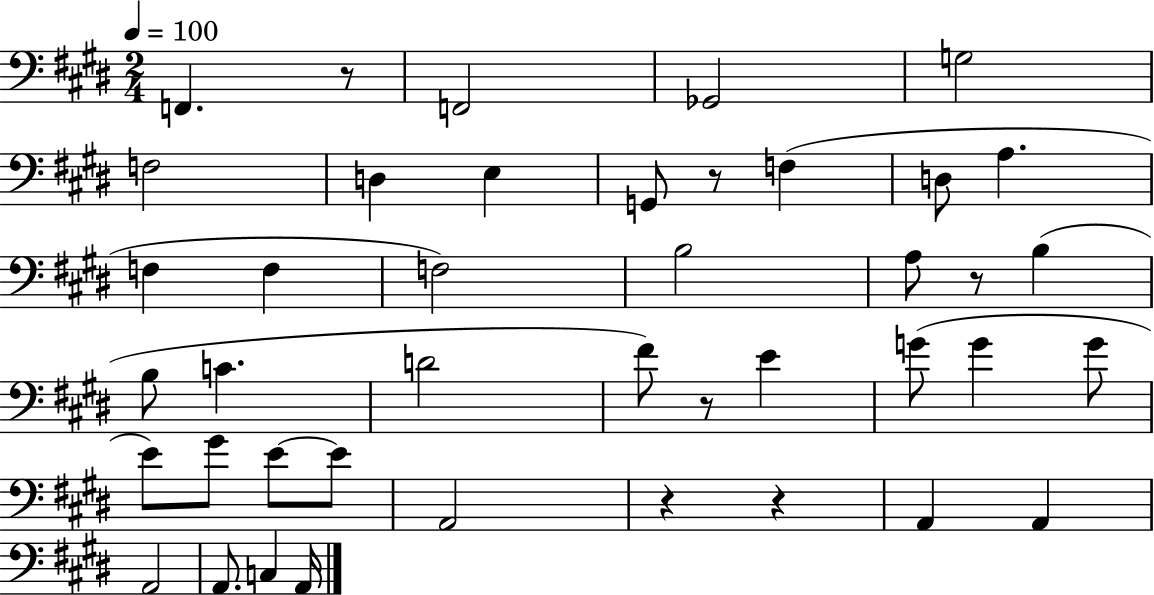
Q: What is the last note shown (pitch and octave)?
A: A2